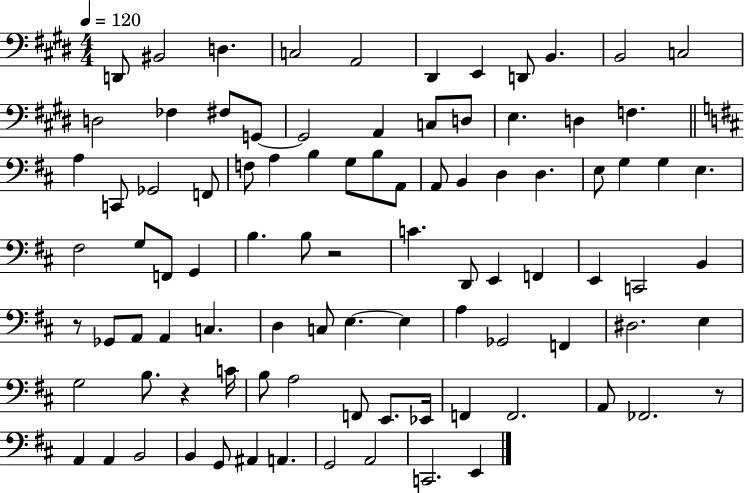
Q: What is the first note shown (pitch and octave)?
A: D2